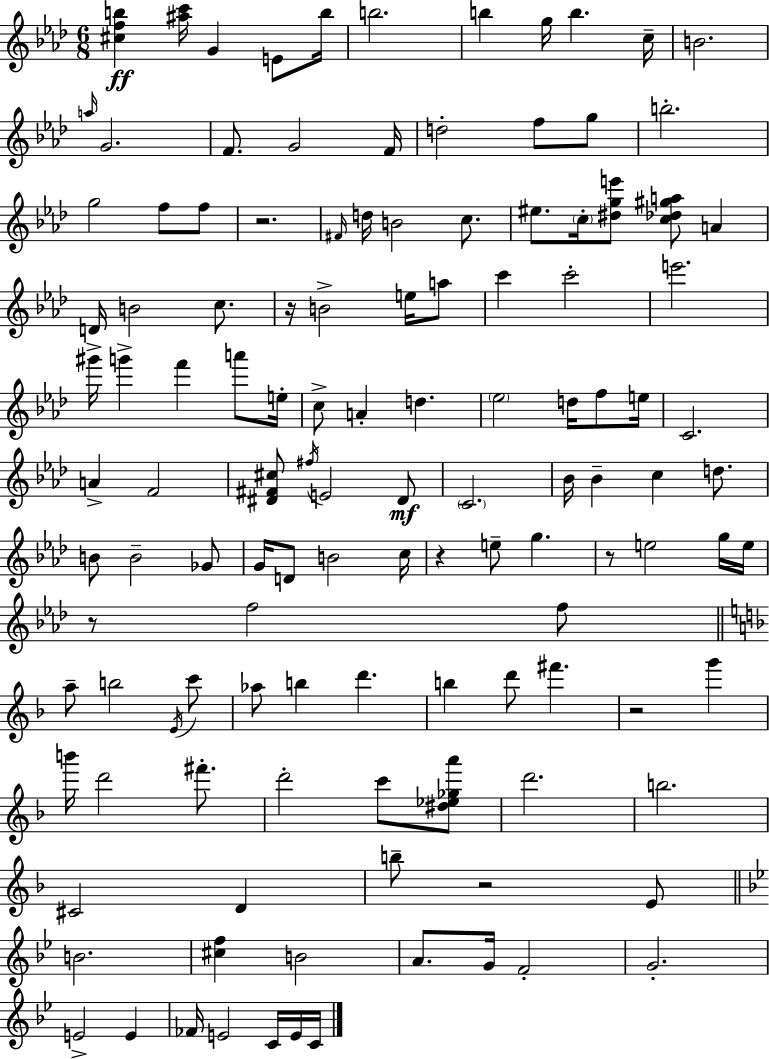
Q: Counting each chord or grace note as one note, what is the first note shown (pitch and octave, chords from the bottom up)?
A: [C#5,F5,B5]